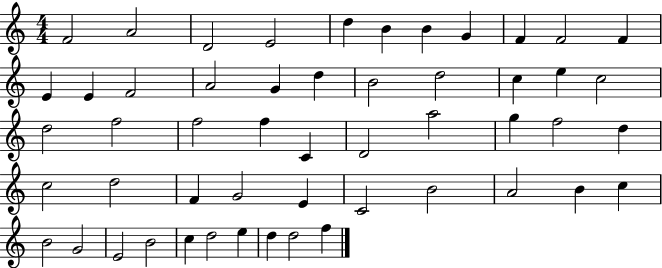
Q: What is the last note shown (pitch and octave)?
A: F5